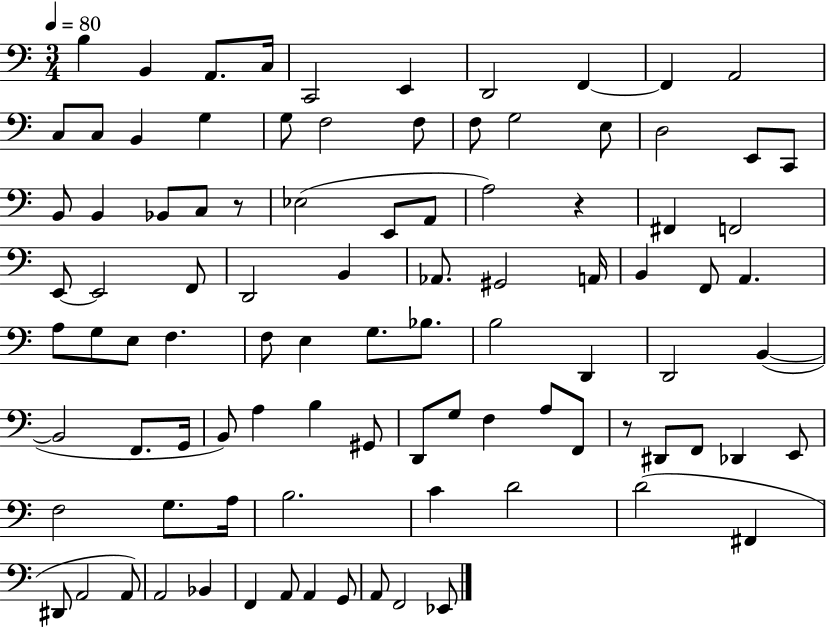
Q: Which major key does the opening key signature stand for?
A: C major